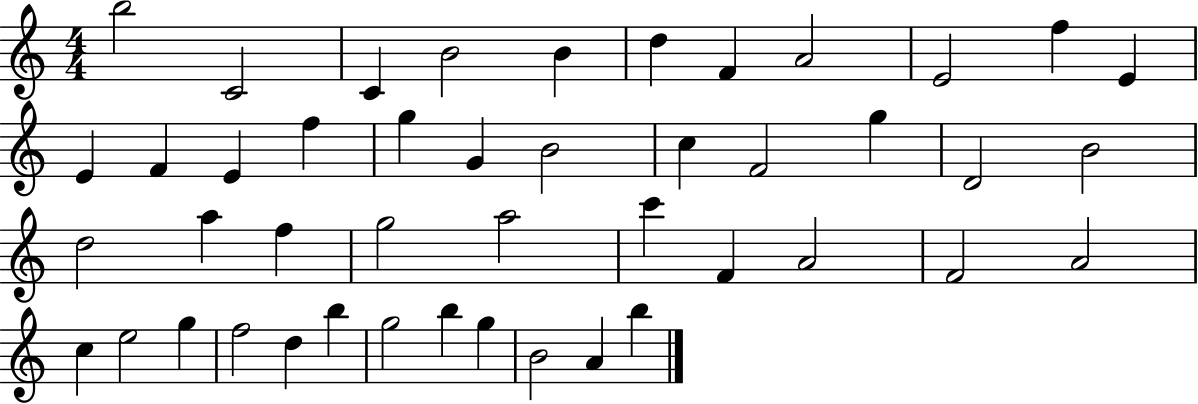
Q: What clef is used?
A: treble